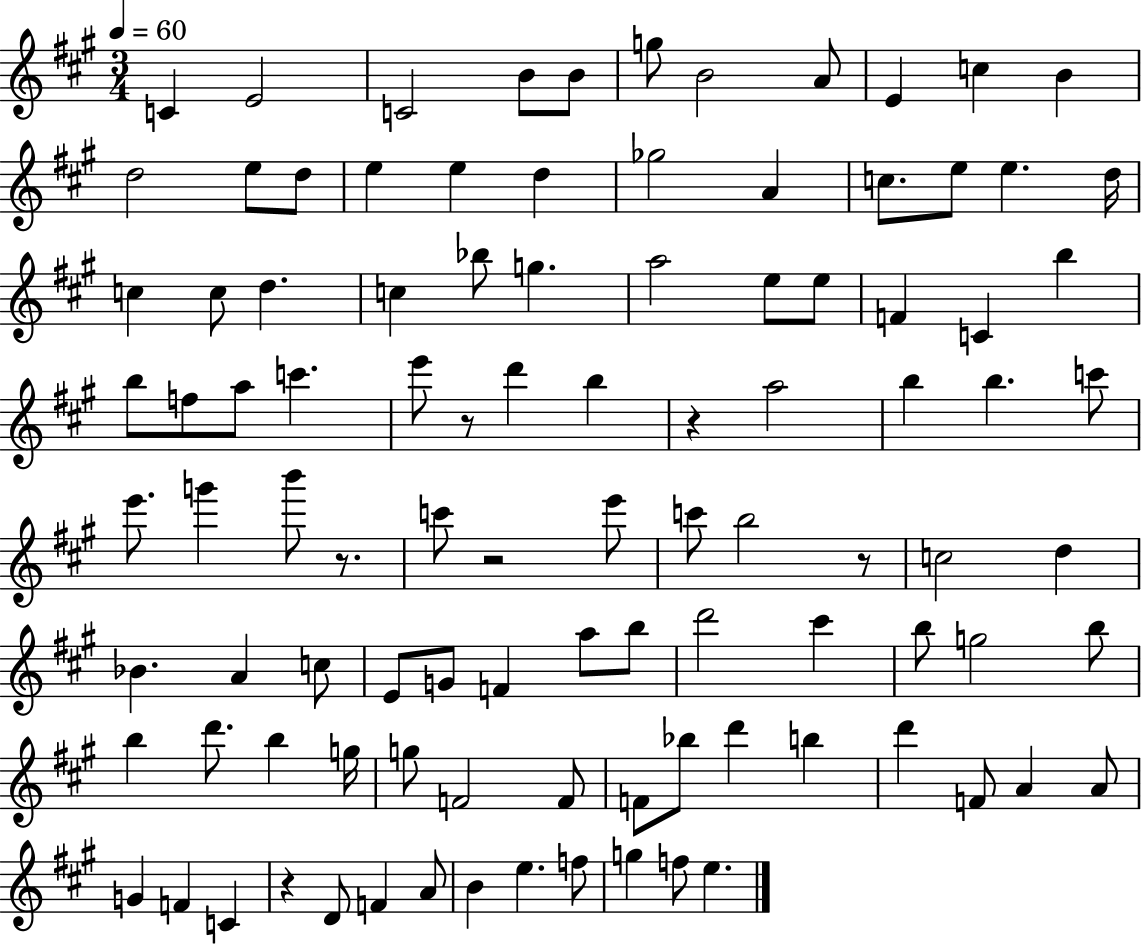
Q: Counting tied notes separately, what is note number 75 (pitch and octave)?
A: F4